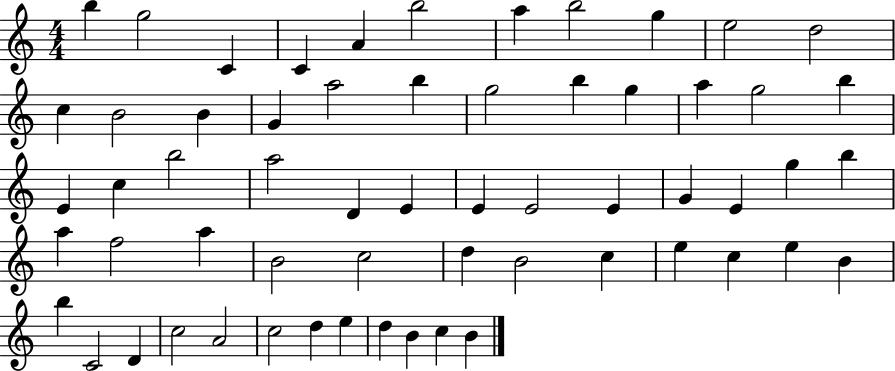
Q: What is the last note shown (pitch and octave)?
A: B4